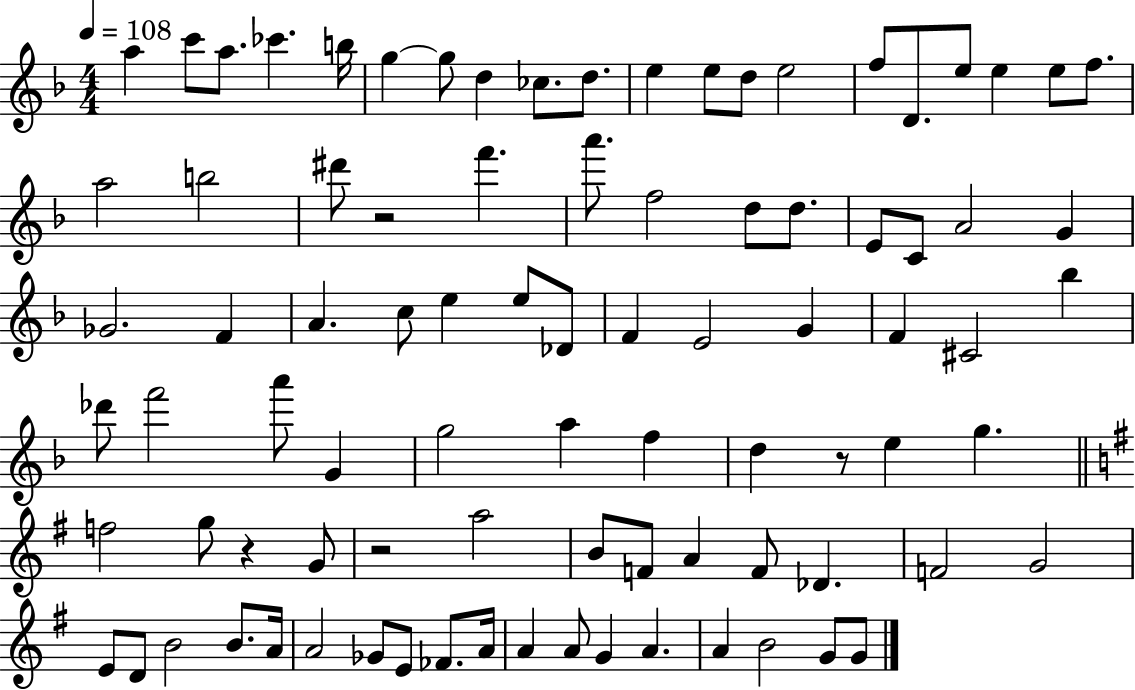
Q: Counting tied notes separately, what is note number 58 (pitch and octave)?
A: G4